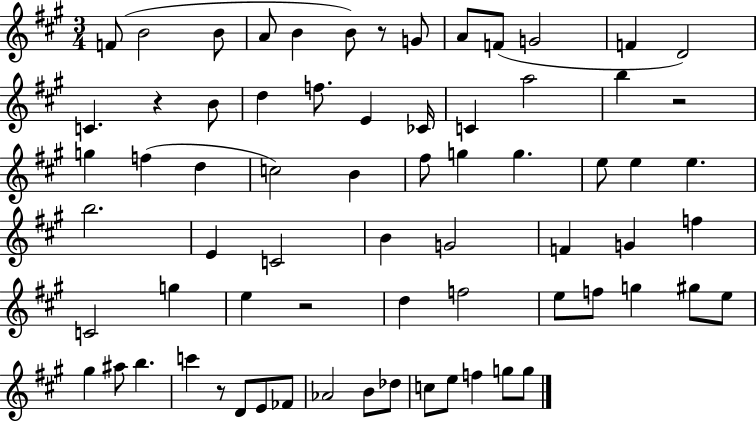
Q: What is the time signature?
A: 3/4